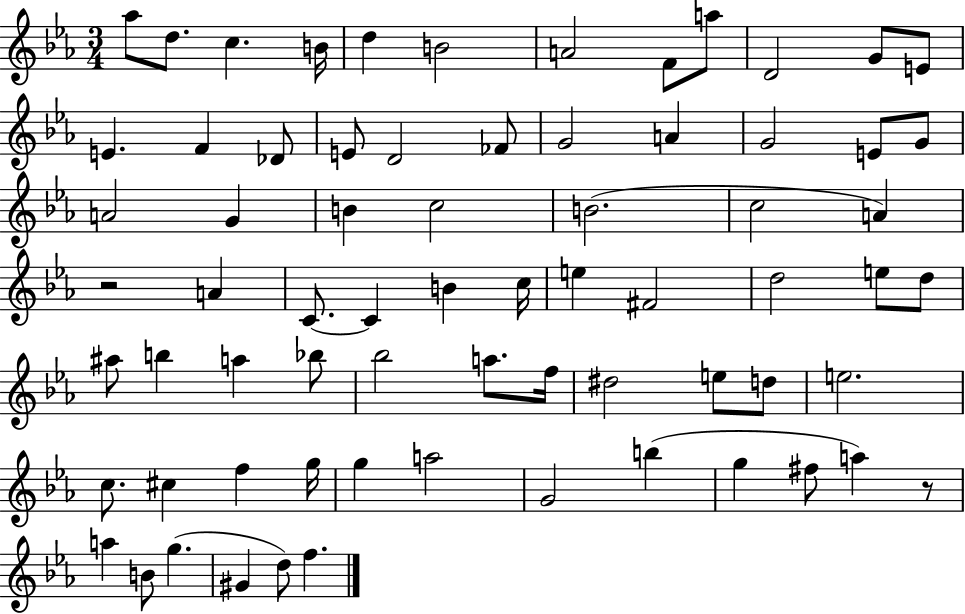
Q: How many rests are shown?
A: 2